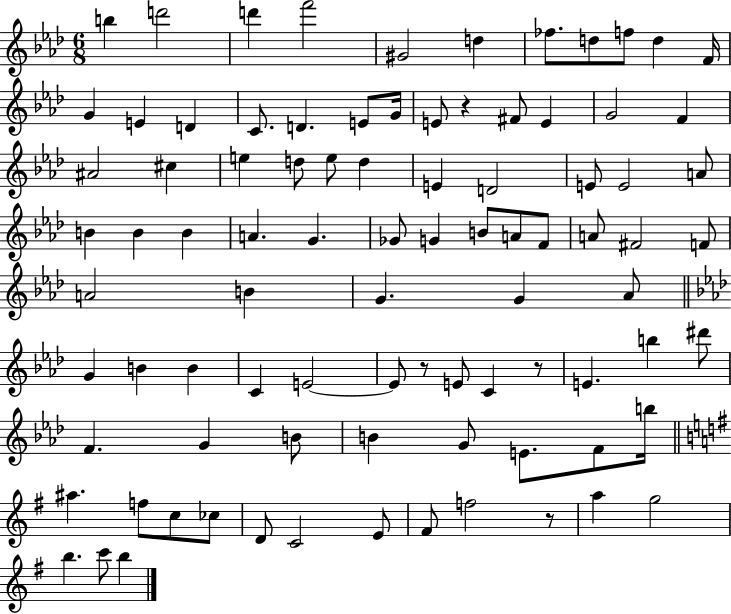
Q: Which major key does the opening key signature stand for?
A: Ab major